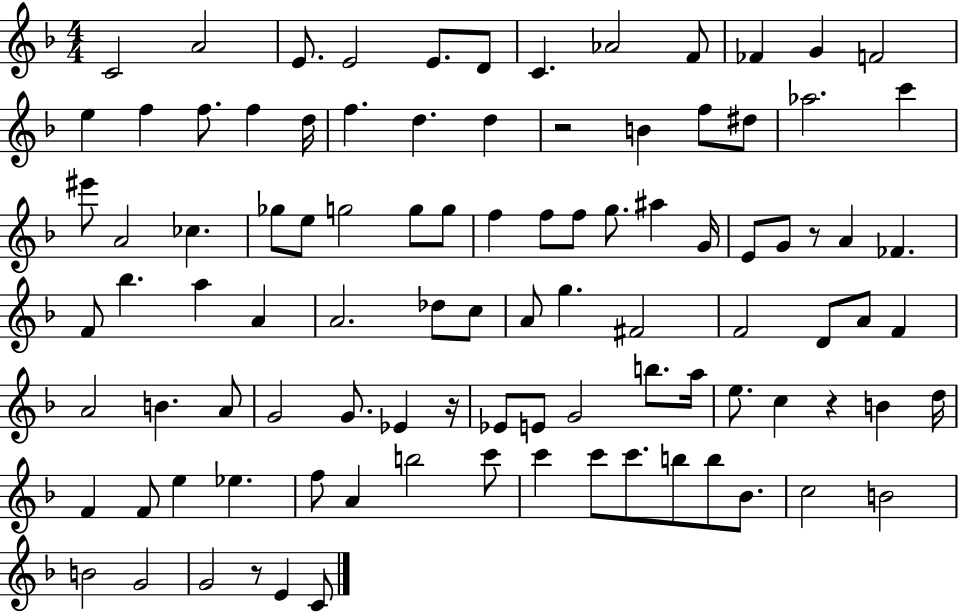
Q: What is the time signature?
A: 4/4